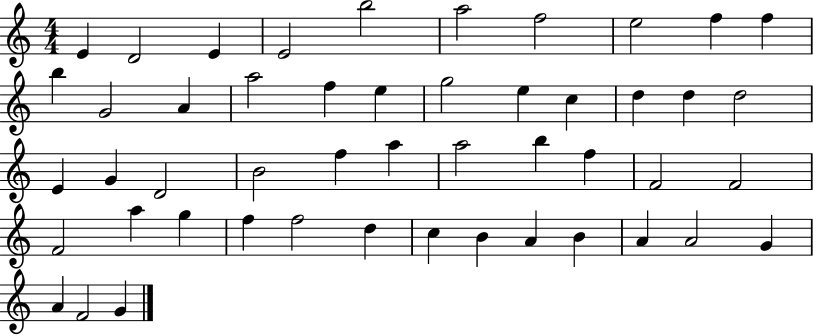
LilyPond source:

{
  \clef treble
  \numericTimeSignature
  \time 4/4
  \key c \major
  e'4 d'2 e'4 | e'2 b''2 | a''2 f''2 | e''2 f''4 f''4 | \break b''4 g'2 a'4 | a''2 f''4 e''4 | g''2 e''4 c''4 | d''4 d''4 d''2 | \break e'4 g'4 d'2 | b'2 f''4 a''4 | a''2 b''4 f''4 | f'2 f'2 | \break f'2 a''4 g''4 | f''4 f''2 d''4 | c''4 b'4 a'4 b'4 | a'4 a'2 g'4 | \break a'4 f'2 g'4 | \bar "|."
}